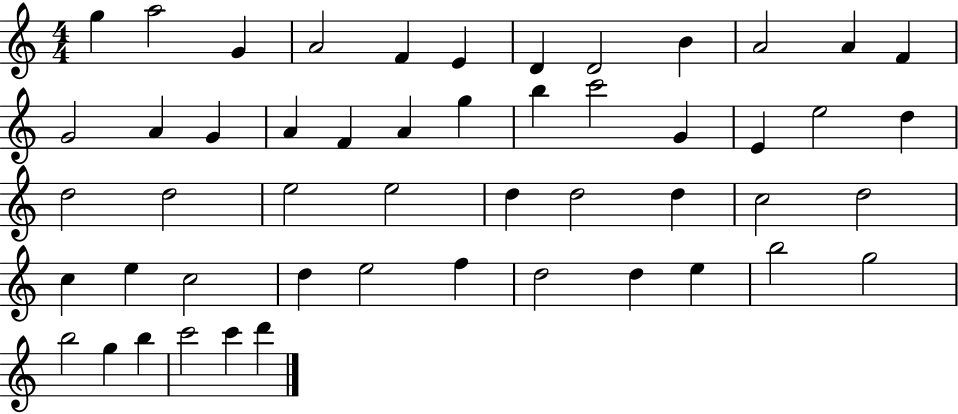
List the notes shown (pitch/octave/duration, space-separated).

G5/q A5/h G4/q A4/h F4/q E4/q D4/q D4/h B4/q A4/h A4/q F4/q G4/h A4/q G4/q A4/q F4/q A4/q G5/q B5/q C6/h G4/q E4/q E5/h D5/q D5/h D5/h E5/h E5/h D5/q D5/h D5/q C5/h D5/h C5/q E5/q C5/h D5/q E5/h F5/q D5/h D5/q E5/q B5/h G5/h B5/h G5/q B5/q C6/h C6/q D6/q